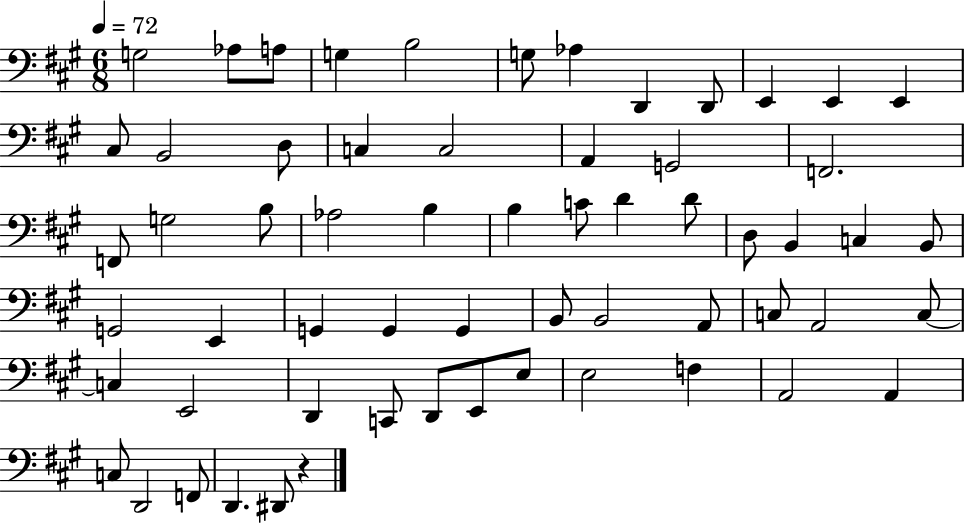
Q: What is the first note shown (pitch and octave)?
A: G3